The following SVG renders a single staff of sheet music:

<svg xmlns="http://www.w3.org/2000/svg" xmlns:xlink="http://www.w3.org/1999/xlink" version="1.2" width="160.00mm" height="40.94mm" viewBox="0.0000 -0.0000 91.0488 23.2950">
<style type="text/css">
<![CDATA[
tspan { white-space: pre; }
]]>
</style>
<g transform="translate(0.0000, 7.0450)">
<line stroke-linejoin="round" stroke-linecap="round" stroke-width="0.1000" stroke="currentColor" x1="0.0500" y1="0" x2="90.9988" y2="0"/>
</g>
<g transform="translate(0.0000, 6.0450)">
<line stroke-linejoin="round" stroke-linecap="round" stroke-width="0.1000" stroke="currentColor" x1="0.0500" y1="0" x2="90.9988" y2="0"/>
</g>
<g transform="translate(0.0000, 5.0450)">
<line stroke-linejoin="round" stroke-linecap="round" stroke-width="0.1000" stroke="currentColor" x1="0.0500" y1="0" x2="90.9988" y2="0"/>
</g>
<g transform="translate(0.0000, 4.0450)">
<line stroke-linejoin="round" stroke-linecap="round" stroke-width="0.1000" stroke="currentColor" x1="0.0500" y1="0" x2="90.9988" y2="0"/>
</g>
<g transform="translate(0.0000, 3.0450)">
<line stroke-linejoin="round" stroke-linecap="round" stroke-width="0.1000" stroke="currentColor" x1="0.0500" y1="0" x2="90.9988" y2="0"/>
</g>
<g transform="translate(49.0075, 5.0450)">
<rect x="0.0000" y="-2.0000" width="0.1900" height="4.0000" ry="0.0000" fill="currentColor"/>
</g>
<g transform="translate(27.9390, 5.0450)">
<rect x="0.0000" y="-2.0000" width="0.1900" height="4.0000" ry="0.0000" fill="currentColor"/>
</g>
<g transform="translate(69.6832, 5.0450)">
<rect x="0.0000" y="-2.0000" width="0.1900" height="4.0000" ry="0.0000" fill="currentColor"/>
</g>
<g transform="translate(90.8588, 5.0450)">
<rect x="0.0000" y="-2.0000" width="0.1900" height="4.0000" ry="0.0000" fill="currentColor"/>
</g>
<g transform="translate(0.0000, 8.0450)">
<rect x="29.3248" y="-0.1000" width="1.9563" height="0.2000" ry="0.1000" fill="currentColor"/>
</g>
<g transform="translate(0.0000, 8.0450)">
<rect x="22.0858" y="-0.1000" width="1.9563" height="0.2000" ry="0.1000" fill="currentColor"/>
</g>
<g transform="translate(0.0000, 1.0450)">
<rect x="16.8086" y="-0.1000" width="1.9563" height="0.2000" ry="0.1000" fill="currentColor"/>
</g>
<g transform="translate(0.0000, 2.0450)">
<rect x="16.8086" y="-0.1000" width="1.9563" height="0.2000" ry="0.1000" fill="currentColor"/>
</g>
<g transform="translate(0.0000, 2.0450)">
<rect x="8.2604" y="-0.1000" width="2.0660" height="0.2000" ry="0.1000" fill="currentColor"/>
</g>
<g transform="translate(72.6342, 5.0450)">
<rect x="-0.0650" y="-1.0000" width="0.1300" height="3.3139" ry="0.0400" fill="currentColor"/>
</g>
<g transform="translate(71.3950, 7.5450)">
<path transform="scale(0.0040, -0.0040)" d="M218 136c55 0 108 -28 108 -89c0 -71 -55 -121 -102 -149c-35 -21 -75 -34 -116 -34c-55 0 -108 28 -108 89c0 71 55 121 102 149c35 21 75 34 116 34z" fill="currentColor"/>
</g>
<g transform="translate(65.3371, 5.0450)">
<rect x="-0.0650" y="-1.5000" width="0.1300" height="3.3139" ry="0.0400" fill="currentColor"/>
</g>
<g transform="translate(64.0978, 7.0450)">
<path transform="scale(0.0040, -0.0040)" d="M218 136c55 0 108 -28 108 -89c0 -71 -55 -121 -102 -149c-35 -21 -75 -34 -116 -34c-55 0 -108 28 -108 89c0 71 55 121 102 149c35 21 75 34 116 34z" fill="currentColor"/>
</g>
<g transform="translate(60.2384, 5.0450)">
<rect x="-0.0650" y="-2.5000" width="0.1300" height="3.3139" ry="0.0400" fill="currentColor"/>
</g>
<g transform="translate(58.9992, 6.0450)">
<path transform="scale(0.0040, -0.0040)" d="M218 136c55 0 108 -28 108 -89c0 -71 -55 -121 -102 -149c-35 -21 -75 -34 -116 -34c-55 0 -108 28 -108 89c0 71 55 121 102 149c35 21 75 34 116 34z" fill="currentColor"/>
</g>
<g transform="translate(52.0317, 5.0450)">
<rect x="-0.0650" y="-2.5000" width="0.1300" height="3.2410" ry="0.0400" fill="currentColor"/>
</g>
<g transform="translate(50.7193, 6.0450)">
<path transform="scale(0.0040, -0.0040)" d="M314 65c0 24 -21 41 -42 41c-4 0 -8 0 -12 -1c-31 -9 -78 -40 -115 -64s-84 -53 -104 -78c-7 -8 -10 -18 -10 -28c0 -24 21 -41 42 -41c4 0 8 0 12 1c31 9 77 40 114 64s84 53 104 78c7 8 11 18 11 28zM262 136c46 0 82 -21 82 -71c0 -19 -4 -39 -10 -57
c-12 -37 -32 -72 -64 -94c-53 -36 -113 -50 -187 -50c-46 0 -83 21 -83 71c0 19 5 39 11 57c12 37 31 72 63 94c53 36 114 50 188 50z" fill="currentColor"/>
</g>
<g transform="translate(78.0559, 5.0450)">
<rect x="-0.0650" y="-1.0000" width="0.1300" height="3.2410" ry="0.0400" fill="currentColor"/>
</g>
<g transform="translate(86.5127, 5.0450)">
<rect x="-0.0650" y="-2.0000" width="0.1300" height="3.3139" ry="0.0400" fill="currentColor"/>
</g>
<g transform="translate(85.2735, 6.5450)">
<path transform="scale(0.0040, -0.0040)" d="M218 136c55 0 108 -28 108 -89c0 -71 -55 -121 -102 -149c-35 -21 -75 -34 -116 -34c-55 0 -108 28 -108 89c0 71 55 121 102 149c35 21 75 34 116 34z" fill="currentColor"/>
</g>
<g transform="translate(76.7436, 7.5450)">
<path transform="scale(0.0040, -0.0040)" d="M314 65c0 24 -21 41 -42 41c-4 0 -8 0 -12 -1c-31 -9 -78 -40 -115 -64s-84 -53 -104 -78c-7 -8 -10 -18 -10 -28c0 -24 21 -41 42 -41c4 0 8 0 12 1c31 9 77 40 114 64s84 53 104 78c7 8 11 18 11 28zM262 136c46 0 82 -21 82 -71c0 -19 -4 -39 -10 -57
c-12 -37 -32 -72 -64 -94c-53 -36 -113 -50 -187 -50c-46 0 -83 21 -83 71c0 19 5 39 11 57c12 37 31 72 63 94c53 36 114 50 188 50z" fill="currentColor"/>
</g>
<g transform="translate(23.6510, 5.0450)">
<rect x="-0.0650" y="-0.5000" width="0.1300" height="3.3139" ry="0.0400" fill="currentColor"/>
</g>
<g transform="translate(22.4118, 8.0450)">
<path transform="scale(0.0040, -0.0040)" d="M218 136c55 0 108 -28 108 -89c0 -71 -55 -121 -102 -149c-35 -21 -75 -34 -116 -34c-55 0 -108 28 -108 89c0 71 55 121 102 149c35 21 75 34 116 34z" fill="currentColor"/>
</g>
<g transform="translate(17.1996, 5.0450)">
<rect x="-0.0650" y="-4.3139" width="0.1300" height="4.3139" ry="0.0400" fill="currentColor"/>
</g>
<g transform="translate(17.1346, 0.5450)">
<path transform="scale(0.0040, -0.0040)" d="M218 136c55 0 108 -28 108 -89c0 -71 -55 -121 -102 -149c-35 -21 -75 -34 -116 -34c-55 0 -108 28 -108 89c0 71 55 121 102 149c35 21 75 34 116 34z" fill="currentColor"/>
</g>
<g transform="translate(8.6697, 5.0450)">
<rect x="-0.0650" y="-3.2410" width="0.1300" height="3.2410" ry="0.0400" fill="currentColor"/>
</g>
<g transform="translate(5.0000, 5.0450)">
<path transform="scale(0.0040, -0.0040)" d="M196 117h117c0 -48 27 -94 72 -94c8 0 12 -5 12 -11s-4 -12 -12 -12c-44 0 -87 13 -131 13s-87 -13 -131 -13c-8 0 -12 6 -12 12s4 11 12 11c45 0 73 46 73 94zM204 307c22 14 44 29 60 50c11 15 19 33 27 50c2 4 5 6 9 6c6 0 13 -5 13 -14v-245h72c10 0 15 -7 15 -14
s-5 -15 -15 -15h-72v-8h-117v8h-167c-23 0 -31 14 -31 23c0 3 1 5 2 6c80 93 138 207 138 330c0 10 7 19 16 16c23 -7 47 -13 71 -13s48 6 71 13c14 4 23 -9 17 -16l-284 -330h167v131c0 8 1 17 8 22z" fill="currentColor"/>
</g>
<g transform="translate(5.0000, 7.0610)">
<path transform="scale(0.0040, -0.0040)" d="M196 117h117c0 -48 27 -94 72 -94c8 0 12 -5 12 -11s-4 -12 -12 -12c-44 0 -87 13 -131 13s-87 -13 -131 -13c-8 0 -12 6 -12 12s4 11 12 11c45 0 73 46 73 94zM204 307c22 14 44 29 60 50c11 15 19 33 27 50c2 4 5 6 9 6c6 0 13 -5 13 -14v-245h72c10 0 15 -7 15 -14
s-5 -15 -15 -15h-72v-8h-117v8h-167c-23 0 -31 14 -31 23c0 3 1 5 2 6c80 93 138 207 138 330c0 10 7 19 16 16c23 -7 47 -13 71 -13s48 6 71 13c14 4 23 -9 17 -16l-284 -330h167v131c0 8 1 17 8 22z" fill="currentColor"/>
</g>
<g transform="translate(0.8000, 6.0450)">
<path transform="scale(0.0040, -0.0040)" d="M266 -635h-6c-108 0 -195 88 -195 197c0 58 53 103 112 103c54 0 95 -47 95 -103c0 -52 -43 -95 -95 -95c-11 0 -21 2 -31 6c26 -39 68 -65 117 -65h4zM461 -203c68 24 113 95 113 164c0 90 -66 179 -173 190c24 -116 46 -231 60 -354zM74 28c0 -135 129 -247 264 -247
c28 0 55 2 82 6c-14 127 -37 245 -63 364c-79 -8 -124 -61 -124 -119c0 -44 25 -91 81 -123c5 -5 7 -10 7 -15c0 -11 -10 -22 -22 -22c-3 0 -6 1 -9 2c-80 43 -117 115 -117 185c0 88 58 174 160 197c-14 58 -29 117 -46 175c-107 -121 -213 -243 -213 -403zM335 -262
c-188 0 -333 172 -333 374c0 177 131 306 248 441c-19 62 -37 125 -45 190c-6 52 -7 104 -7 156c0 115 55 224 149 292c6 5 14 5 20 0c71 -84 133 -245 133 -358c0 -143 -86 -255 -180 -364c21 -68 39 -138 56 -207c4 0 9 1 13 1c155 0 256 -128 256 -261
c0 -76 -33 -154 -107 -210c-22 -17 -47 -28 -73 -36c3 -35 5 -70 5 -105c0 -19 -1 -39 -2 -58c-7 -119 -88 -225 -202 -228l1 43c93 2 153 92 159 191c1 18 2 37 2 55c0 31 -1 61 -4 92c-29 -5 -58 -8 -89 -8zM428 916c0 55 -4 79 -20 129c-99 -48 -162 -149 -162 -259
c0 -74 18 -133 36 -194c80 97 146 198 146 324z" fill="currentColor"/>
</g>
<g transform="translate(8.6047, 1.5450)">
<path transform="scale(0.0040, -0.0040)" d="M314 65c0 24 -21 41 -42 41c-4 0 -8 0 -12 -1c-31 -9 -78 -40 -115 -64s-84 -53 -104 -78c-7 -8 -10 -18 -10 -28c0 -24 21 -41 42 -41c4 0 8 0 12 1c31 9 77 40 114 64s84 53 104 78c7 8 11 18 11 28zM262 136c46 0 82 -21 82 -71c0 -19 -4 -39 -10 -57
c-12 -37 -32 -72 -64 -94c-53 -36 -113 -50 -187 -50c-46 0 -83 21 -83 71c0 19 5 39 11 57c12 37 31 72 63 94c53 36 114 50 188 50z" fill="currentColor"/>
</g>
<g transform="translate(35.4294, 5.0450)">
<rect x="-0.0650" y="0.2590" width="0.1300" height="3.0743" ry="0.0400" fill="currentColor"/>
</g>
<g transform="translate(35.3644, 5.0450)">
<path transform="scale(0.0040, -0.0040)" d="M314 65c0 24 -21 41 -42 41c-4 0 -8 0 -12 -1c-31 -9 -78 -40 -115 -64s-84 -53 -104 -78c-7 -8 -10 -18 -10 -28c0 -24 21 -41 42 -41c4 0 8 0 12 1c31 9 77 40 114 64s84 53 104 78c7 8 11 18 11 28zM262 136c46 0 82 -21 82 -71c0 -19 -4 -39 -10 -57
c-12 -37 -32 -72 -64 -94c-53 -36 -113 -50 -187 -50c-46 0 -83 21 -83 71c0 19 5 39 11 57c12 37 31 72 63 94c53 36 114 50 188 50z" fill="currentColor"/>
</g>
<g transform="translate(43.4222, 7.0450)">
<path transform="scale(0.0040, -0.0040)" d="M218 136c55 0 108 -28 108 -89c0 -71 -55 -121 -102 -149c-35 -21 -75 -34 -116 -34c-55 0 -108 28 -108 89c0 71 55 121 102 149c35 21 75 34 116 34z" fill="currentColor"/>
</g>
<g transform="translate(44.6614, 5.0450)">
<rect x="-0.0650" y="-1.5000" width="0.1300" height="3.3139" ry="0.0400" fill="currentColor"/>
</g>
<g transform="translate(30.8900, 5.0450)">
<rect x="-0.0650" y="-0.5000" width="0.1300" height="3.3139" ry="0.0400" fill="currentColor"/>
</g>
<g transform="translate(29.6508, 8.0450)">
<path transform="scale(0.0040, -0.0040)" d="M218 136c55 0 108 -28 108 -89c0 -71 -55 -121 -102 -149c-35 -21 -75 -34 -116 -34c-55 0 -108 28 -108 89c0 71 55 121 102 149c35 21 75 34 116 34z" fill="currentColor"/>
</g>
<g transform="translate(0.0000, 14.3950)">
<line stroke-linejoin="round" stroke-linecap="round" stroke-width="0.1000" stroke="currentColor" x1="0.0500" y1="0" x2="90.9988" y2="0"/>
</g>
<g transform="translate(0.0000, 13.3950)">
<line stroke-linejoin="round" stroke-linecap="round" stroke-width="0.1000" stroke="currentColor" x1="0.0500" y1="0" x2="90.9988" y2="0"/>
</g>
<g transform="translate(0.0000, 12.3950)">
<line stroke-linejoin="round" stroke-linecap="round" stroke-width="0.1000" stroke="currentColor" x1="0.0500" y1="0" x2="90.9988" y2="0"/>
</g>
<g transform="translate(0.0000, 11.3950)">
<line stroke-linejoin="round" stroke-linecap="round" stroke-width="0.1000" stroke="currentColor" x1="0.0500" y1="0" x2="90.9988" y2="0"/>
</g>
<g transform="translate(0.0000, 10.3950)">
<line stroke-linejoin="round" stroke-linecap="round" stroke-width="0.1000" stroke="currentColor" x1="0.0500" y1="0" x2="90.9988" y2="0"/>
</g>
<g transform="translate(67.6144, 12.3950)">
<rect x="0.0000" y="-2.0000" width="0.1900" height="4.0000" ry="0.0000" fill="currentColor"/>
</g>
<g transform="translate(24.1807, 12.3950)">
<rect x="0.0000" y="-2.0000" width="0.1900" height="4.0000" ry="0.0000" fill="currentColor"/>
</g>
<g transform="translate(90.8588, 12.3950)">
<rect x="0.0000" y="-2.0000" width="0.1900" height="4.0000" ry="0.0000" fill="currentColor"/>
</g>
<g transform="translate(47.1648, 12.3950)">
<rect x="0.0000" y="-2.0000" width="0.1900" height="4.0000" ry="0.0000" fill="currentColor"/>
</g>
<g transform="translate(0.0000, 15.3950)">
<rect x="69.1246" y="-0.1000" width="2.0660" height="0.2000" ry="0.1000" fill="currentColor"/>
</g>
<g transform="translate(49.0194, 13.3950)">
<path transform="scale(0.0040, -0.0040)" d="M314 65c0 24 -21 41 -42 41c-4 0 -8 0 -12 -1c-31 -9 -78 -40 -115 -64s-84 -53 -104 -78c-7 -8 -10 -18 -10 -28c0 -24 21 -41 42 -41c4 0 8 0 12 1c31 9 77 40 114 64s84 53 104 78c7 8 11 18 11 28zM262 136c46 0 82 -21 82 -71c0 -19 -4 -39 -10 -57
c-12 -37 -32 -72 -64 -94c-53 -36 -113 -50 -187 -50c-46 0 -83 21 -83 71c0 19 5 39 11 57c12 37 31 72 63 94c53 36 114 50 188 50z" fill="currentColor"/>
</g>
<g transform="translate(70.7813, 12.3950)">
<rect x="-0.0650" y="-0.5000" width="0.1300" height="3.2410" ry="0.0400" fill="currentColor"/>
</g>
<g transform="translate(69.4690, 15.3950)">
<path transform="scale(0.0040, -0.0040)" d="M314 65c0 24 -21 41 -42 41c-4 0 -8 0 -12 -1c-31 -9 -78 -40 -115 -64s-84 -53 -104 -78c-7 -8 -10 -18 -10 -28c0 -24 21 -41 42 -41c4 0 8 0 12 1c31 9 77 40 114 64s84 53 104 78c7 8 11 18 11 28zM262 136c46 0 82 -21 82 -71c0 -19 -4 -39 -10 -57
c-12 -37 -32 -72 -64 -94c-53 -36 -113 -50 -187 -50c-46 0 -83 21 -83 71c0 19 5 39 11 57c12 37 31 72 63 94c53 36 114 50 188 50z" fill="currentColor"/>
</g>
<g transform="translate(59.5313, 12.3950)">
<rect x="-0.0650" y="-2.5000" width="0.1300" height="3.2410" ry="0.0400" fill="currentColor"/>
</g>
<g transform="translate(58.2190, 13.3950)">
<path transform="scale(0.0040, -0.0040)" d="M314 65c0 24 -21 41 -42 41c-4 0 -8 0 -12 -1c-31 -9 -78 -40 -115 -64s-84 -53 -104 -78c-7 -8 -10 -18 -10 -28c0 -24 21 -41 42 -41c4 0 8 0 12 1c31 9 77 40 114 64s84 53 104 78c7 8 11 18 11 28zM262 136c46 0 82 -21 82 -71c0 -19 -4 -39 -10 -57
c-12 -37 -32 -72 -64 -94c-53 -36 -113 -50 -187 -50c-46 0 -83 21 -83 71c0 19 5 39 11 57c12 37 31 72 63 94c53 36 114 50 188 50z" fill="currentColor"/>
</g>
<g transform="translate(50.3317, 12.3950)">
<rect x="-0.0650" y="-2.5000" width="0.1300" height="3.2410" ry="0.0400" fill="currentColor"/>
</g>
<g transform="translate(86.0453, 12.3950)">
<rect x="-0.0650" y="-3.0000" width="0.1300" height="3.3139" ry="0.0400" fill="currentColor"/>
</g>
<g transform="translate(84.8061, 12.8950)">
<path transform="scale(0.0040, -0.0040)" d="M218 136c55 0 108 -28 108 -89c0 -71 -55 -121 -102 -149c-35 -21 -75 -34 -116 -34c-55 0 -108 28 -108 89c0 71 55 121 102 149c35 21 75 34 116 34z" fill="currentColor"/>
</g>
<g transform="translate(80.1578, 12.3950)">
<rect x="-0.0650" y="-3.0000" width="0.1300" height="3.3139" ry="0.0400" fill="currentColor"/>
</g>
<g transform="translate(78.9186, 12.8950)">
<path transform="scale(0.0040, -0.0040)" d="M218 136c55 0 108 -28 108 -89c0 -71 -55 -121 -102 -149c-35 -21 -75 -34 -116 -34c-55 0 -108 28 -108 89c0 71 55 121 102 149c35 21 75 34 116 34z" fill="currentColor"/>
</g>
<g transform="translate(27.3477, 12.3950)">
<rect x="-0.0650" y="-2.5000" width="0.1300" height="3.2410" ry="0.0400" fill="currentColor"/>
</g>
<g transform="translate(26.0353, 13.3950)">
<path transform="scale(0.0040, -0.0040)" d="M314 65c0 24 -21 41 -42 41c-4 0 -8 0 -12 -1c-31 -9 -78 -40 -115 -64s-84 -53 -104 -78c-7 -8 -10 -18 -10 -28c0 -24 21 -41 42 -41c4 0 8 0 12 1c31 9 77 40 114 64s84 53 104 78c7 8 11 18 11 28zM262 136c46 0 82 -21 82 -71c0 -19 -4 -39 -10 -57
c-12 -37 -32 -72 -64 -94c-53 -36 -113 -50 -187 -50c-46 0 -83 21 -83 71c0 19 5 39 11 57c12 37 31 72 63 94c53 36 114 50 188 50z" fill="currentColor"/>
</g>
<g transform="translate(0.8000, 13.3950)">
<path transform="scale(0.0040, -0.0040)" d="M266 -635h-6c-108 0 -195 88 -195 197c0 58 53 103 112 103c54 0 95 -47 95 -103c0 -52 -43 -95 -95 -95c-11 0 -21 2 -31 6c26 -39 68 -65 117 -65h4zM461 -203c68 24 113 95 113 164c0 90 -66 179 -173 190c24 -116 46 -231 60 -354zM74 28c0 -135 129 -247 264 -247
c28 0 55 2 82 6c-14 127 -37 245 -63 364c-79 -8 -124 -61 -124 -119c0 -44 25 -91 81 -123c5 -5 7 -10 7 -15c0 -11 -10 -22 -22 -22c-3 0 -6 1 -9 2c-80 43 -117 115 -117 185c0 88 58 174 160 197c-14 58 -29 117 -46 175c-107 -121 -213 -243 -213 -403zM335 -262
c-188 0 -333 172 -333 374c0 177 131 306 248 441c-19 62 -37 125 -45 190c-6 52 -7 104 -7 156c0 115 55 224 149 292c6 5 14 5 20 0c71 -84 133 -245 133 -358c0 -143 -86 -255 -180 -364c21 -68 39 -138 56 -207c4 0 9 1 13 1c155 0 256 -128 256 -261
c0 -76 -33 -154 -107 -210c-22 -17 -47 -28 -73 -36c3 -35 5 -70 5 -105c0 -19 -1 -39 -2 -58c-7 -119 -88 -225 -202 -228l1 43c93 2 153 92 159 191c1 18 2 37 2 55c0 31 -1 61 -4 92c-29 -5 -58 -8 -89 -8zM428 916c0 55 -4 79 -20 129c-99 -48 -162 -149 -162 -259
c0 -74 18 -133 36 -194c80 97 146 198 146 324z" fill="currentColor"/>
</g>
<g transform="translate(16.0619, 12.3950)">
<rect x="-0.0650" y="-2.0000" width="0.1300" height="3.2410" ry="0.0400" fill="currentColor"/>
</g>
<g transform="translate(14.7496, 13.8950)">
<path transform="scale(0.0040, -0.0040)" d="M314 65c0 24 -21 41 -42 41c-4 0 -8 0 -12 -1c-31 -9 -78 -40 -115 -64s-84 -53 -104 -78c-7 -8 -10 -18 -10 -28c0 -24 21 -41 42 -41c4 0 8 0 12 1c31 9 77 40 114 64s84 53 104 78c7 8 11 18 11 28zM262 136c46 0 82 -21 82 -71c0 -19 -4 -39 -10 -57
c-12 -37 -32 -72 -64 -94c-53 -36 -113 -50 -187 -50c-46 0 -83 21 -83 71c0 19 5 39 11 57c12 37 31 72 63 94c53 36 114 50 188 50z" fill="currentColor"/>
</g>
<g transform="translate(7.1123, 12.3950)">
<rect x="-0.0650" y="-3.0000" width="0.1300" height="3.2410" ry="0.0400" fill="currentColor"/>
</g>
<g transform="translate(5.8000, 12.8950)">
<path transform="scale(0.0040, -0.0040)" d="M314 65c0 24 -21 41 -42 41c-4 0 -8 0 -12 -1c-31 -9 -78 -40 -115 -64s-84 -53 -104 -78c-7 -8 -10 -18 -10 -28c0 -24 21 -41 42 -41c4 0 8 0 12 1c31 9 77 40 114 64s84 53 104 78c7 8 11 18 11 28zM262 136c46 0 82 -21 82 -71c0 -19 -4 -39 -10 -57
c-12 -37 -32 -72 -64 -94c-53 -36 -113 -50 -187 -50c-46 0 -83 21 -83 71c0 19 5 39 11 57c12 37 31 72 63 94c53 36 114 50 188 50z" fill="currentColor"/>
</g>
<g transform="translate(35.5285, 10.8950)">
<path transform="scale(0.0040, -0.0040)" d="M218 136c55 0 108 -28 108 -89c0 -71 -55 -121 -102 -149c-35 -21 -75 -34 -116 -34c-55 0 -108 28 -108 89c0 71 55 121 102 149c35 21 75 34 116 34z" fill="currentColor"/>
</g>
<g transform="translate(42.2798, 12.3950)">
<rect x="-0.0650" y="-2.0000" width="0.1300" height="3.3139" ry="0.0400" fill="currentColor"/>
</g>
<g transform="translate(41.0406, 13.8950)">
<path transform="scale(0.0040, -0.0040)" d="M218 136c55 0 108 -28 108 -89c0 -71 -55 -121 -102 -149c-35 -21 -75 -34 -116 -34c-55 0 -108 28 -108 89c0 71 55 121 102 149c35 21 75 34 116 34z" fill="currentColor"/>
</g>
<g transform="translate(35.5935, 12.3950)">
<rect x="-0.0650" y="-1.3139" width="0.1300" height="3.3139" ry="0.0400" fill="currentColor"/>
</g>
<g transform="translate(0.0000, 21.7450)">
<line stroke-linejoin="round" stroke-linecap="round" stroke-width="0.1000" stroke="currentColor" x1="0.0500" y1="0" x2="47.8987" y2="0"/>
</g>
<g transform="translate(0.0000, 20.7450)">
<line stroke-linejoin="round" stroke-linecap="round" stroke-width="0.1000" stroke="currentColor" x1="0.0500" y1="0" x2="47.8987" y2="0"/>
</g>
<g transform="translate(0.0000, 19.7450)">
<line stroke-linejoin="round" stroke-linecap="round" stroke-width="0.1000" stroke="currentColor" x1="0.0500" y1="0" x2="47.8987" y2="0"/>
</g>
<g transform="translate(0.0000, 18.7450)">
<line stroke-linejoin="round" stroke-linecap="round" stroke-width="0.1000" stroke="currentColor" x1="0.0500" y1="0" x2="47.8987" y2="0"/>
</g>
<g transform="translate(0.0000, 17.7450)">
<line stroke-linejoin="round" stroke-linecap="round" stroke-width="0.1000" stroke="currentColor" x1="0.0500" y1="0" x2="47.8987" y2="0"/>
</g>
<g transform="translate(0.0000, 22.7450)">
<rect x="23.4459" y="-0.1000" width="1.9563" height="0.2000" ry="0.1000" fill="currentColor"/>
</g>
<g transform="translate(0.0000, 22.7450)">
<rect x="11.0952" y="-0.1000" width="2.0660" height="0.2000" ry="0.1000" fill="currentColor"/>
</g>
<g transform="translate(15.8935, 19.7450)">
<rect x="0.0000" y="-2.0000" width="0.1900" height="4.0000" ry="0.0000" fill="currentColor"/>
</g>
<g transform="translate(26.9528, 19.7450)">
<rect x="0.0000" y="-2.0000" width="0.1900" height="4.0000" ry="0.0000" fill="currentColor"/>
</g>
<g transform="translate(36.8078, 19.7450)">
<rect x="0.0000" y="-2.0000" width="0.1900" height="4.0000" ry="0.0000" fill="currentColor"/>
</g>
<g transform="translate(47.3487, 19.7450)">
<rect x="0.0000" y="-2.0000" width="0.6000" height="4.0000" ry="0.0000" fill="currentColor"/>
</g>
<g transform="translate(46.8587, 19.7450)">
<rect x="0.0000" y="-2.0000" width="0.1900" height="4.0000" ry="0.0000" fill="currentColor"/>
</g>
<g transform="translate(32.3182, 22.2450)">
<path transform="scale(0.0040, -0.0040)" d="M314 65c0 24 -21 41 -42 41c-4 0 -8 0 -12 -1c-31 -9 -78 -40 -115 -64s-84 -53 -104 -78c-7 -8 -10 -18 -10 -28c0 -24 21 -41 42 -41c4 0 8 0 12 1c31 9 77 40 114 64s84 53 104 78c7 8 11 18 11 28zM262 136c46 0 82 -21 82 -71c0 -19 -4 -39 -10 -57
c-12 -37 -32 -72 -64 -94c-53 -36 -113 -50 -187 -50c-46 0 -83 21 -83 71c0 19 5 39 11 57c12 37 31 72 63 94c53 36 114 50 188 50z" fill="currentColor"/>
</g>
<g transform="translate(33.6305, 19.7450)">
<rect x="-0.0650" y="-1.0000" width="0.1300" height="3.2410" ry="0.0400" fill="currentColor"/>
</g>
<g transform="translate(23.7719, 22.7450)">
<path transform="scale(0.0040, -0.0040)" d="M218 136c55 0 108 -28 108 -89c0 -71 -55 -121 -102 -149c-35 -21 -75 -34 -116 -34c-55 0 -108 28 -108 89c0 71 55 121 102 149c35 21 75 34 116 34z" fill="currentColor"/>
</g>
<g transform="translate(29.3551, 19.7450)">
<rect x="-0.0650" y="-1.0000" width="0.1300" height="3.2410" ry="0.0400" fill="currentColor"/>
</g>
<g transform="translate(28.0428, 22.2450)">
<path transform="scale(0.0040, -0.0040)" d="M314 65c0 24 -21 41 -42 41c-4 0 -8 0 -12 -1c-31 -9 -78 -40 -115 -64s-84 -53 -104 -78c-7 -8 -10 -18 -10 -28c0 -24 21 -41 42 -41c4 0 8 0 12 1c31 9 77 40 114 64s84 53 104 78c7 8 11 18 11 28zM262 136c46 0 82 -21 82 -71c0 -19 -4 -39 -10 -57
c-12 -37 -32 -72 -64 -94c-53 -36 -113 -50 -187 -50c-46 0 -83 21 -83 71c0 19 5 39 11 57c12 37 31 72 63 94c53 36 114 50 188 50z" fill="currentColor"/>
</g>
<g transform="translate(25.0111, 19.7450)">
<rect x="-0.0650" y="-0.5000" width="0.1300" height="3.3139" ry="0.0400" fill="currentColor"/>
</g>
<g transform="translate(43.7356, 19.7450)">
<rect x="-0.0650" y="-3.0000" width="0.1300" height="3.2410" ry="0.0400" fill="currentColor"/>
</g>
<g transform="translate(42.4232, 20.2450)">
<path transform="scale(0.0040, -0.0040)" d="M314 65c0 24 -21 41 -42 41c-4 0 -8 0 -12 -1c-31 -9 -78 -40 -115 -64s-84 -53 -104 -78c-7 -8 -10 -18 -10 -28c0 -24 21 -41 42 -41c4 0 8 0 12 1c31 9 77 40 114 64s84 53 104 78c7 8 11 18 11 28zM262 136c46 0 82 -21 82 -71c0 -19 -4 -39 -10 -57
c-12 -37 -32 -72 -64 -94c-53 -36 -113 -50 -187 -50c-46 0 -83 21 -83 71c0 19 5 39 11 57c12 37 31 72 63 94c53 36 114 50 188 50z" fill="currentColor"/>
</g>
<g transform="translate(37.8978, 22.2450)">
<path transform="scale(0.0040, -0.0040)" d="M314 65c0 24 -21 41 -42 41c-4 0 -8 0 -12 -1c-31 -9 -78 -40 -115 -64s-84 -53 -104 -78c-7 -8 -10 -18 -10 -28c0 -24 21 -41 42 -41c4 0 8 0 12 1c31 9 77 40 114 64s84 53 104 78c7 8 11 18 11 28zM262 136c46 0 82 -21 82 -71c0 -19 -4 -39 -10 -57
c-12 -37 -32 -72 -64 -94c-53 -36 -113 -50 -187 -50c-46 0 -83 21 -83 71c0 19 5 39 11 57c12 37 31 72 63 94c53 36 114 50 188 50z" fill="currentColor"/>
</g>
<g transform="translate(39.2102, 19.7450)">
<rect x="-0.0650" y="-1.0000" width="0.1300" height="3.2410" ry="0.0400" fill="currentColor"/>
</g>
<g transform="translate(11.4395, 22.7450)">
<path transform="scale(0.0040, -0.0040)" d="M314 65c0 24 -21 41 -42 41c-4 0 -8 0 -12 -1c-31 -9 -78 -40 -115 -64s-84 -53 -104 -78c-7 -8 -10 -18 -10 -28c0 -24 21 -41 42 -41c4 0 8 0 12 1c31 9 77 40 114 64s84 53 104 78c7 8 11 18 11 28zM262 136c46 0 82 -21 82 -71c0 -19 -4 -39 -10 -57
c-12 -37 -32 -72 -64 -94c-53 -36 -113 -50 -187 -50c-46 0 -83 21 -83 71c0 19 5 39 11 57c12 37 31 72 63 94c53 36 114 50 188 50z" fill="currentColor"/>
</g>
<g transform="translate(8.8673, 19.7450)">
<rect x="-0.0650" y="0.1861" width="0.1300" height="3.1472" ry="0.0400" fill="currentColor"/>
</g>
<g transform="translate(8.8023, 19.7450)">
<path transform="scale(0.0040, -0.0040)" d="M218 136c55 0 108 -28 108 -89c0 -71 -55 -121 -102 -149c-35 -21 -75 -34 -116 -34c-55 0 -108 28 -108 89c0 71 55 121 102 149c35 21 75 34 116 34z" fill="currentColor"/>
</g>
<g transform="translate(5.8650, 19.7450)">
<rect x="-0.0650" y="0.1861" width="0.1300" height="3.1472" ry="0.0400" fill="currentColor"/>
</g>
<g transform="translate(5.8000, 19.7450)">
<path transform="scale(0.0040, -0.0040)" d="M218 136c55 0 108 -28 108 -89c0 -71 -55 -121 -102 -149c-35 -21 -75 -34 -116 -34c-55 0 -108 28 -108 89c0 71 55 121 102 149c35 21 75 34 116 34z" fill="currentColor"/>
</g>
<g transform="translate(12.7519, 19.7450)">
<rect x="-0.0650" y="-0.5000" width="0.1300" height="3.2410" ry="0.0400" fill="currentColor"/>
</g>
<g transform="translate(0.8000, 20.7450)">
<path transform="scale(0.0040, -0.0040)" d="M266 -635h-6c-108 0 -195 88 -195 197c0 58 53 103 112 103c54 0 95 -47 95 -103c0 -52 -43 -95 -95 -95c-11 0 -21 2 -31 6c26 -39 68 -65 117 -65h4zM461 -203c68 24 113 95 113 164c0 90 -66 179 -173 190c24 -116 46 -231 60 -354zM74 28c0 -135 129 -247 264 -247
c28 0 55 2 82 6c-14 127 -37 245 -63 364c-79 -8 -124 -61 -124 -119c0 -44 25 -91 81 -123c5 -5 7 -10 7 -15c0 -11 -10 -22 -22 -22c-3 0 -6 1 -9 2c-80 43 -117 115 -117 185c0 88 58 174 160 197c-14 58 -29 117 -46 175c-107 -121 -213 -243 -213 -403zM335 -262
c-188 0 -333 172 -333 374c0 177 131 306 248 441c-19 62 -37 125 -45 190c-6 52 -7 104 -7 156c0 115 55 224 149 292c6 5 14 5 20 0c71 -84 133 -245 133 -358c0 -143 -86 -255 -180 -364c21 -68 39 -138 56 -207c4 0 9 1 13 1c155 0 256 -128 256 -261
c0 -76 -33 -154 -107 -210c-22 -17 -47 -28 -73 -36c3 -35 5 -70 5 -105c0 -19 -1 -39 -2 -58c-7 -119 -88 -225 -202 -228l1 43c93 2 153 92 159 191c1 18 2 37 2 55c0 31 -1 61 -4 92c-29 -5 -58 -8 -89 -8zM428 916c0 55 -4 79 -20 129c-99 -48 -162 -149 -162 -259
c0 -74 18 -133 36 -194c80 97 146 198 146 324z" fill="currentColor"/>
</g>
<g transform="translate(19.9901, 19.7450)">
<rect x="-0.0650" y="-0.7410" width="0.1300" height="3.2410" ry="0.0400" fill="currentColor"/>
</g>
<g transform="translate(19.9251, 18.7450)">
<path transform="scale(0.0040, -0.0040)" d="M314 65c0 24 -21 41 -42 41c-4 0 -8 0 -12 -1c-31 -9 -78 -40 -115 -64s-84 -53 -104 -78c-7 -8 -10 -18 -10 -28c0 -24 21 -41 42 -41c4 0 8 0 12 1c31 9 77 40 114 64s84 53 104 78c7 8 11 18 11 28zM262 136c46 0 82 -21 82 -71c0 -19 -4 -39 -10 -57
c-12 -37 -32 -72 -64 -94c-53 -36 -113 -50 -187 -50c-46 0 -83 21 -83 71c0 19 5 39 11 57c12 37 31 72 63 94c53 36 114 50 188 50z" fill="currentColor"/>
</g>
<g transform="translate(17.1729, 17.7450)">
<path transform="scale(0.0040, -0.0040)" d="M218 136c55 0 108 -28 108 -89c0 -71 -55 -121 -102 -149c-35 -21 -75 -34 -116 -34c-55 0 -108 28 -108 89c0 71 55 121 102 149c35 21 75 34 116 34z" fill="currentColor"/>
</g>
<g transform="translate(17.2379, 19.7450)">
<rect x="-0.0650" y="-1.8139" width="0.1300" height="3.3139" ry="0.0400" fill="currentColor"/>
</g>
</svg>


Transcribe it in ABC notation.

X:1
T:
M:4/4
L:1/8
K:C
b4 d'2 C2 | C2 B4 E2 | G4 G2 E2 | D2 D4 F2 |
A4 F4 | G4 e2 F2 | G4 G4 | C4 A2 A2 |
B2 B2 C4 | f2 d4 C2 | D4 D4 | D4 A4 |]